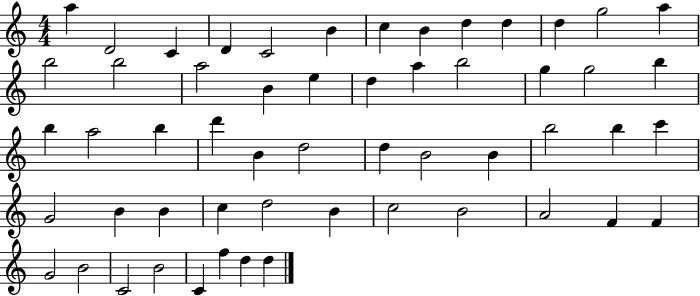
{
  \clef treble
  \numericTimeSignature
  \time 4/4
  \key c \major
  a''4 d'2 c'4 | d'4 c'2 b'4 | c''4 b'4 d''4 d''4 | d''4 g''2 a''4 | \break b''2 b''2 | a''2 b'4 e''4 | d''4 a''4 b''2 | g''4 g''2 b''4 | \break b''4 a''2 b''4 | d'''4 b'4 d''2 | d''4 b'2 b'4 | b''2 b''4 c'''4 | \break g'2 b'4 b'4 | c''4 d''2 b'4 | c''2 b'2 | a'2 f'4 f'4 | \break g'2 b'2 | c'2 b'2 | c'4 f''4 d''4 d''4 | \bar "|."
}